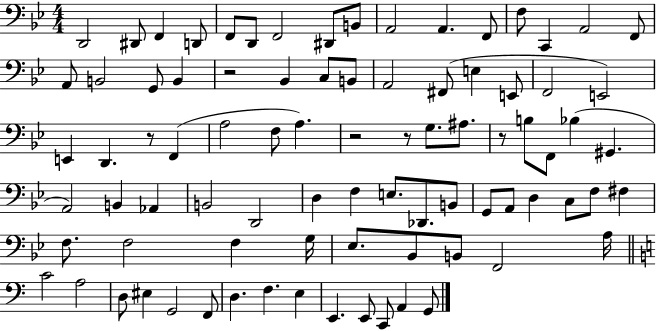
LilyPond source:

{
  \clef bass
  \numericTimeSignature
  \time 4/4
  \key bes \major
  d,2 dis,8 f,4 d,8 | f,8 d,8 f,2 dis,8 b,8 | a,2 a,4. f,8 | f8 c,4 a,2 f,8 | \break a,8 b,2 g,8 b,4 | r2 bes,4 c8 b,8 | a,2 fis,8( e4 e,8 | f,2 e,2) | \break e,4 d,4. r8 f,4( | a2 f8 a4.) | r2 r8 g8. ais8. | r8 b8 f,8 bes4( gis,4. | \break a,2) b,4 aes,4 | b,2 d,2 | d4 f4 e8. des,8. b,8 | g,8 a,8 d4 c8 f8 fis4 | \break f8. f2 f4 g16 | ees8. bes,8 b,8 f,2 a16 | \bar "||" \break \key c \major c'2 a2 | d8 eis4 g,2 f,8 | d4. f4. e4 | e,4. e,8 c,8 a,4 g,8 | \break \bar "|."
}